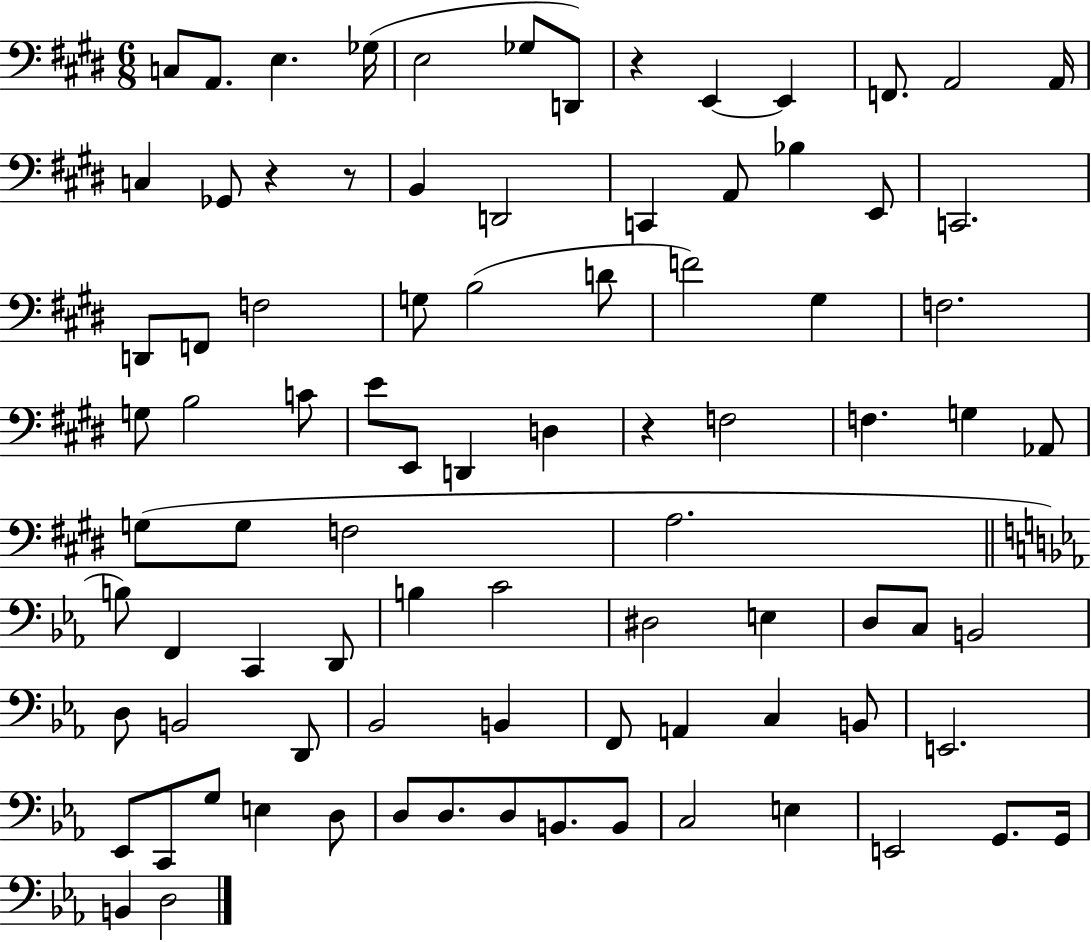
C3/e A2/e. E3/q. Gb3/s E3/h Gb3/e D2/e R/q E2/q E2/q F2/e. A2/h A2/s C3/q Gb2/e R/q R/e B2/q D2/h C2/q A2/e Bb3/q E2/e C2/h. D2/e F2/e F3/h G3/e B3/h D4/e F4/h G#3/q F3/h. G3/e B3/h C4/e E4/e E2/e D2/q D3/q R/q F3/h F3/q. G3/q Ab2/e G3/e G3/e F3/h A3/h. B3/e F2/q C2/q D2/e B3/q C4/h D#3/h E3/q D3/e C3/e B2/h D3/e B2/h D2/e Bb2/h B2/q F2/e A2/q C3/q B2/e E2/h. Eb2/e C2/e G3/e E3/q D3/e D3/e D3/e. D3/e B2/e. B2/e C3/h E3/q E2/h G2/e. G2/s B2/q D3/h